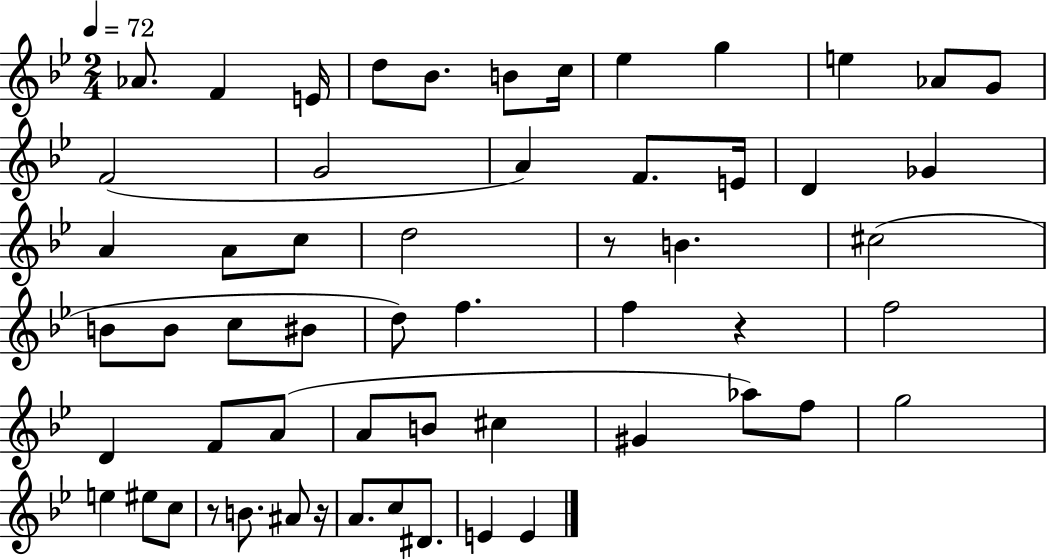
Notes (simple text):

Ab4/e. F4/q E4/s D5/e Bb4/e. B4/e C5/s Eb5/q G5/q E5/q Ab4/e G4/e F4/h G4/h A4/q F4/e. E4/s D4/q Gb4/q A4/q A4/e C5/e D5/h R/e B4/q. C#5/h B4/e B4/e C5/e B#4/e D5/e F5/q. F5/q R/q F5/h D4/q F4/e A4/e A4/e B4/e C#5/q G#4/q Ab5/e F5/e G5/h E5/q E#5/e C5/e R/e B4/e. A#4/e R/s A4/e. C5/e D#4/e. E4/q E4/q